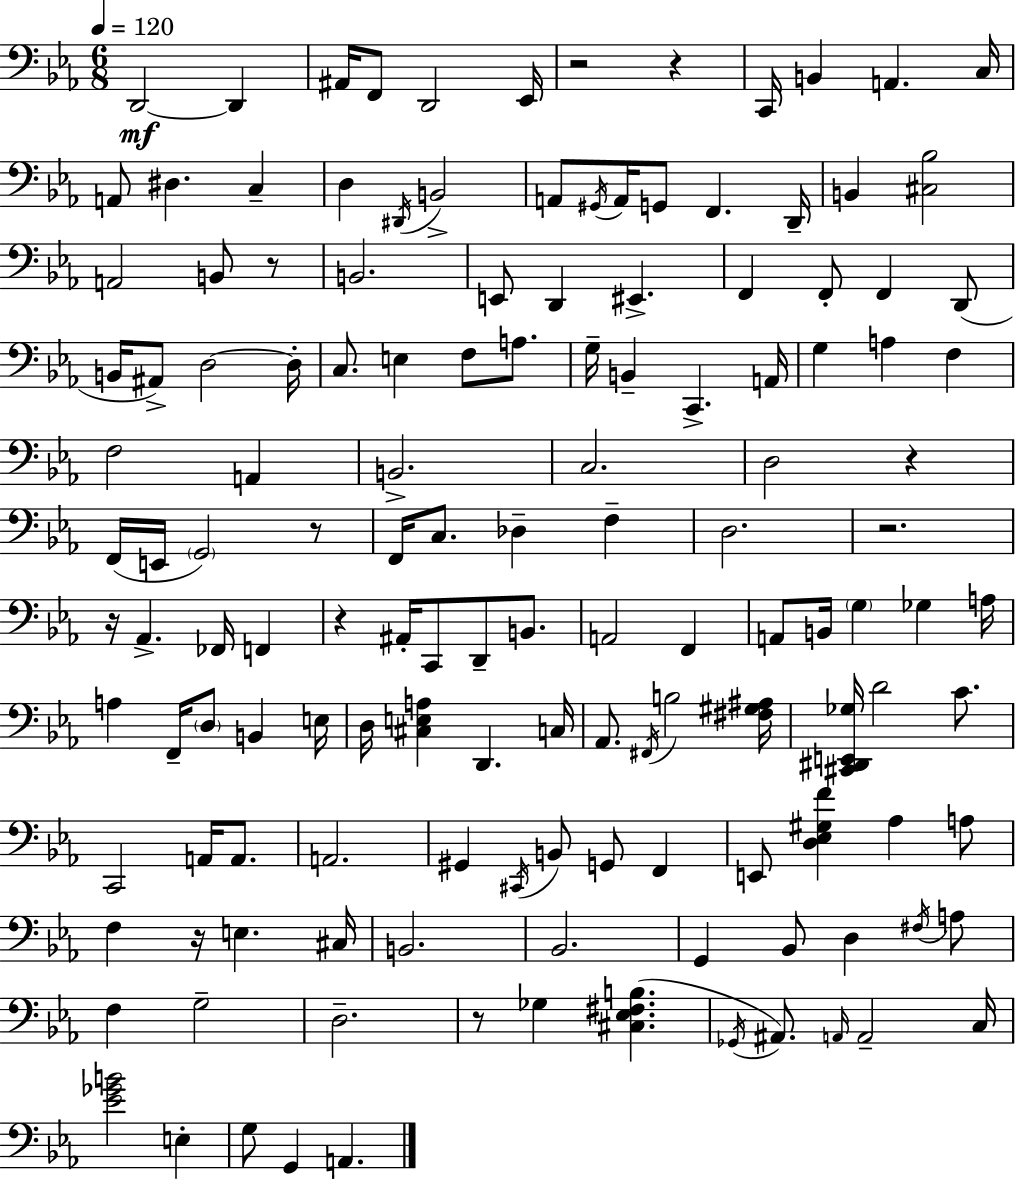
D2/h D2/q A#2/s F2/e D2/h Eb2/s R/h R/q C2/s B2/q A2/q. C3/s A2/e D#3/q. C3/q D3/q {D#2/s} B2/h A2/e {G#2/s} A2/s G2/e F2/q. D2/s B2/q [C#3,Bb3]/h A2/h B2/e R/e B2/h. E2/e D2/q E#2/q. F2/q F2/e F2/q D2/e B2/s A#2/e D3/h D3/s C3/e. E3/q F3/e A3/e. G3/s B2/q C2/q. A2/s G3/q A3/q F3/q F3/h A2/q B2/h. C3/h. D3/h R/q F2/s E2/s G2/h R/e F2/s C3/e. Db3/q F3/q D3/h. R/h. R/s Ab2/q. Fb2/s F2/q R/q A#2/s C2/e D2/e B2/e. A2/h F2/q A2/e B2/s G3/q Gb3/q A3/s A3/q F2/s D3/e B2/q E3/s D3/s [C#3,E3,A3]/q D2/q. C3/s Ab2/e. {F#2/s} B3/h [F#3,G#3,A#3]/s [C#2,D#2,E2,Gb3]/s D4/h C4/e. C2/h A2/s A2/e. A2/h. G#2/q {C#2/s} B2/e G2/e F2/q E2/e [D3,Eb3,G#3,F4]/q Ab3/q A3/e F3/q R/s E3/q. C#3/s B2/h. Bb2/h. G2/q Bb2/e D3/q {F#3/s} A3/e F3/q G3/h D3/h. R/e Gb3/q [C#3,Eb3,F#3,B3]/q. {Gb2/s} A#2/e. {A2/s} A2/h C3/s [Eb4,Gb4,B4]/h E3/q G3/e G2/q A2/q.